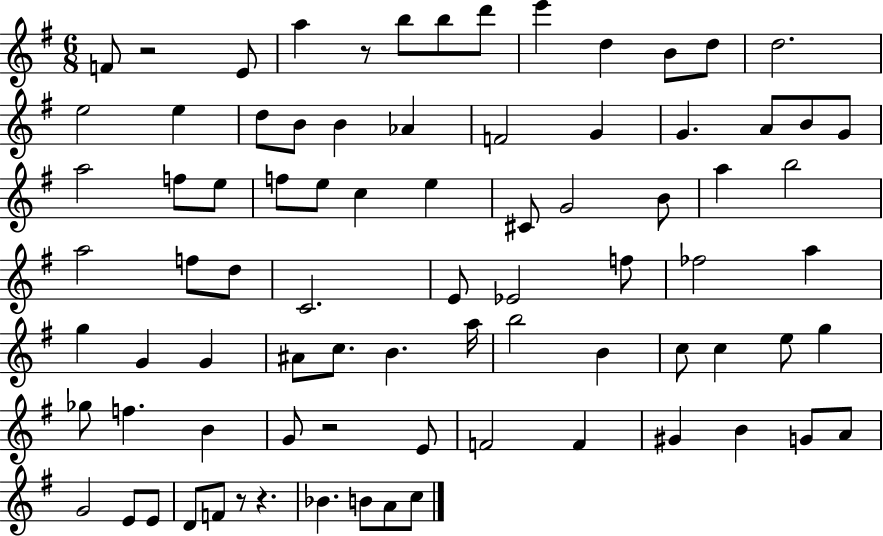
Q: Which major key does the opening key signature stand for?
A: G major